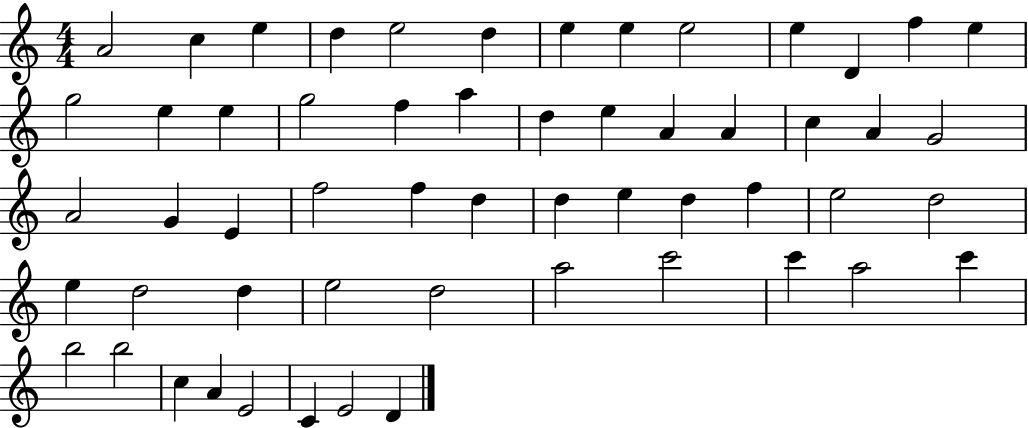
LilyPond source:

{
  \clef treble
  \numericTimeSignature
  \time 4/4
  \key c \major
  a'2 c''4 e''4 | d''4 e''2 d''4 | e''4 e''4 e''2 | e''4 d'4 f''4 e''4 | \break g''2 e''4 e''4 | g''2 f''4 a''4 | d''4 e''4 a'4 a'4 | c''4 a'4 g'2 | \break a'2 g'4 e'4 | f''2 f''4 d''4 | d''4 e''4 d''4 f''4 | e''2 d''2 | \break e''4 d''2 d''4 | e''2 d''2 | a''2 c'''2 | c'''4 a''2 c'''4 | \break b''2 b''2 | c''4 a'4 e'2 | c'4 e'2 d'4 | \bar "|."
}